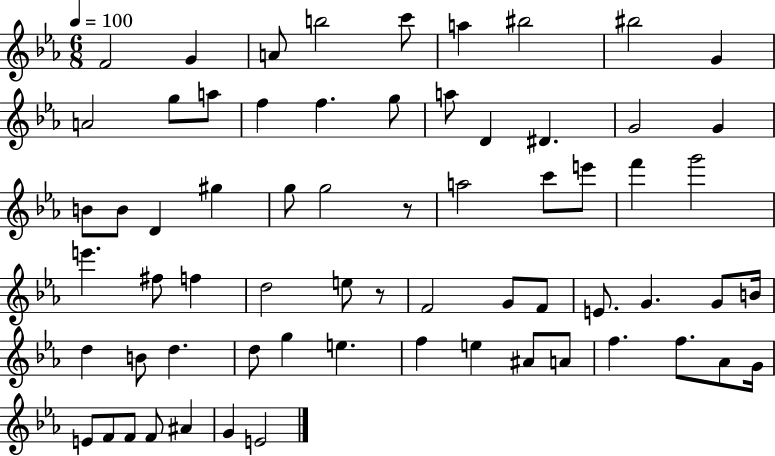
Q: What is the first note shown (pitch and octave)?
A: F4